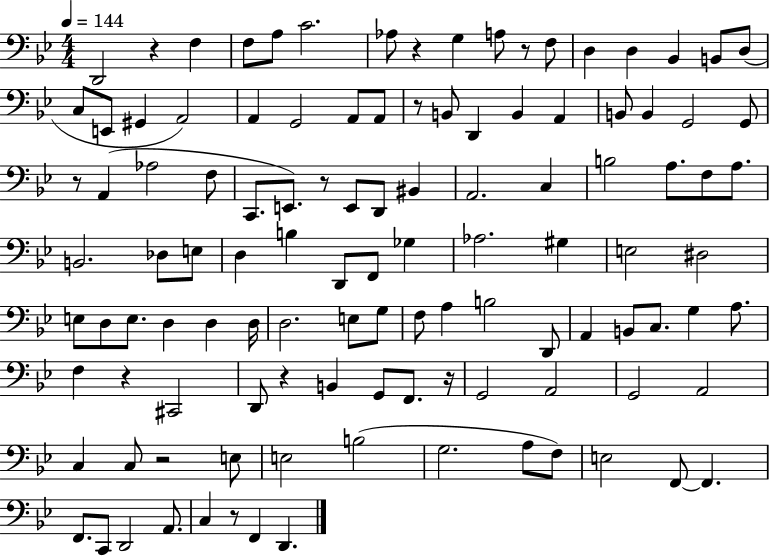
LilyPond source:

{
  \clef bass
  \numericTimeSignature
  \time 4/4
  \key bes \major
  \tempo 4 = 144
  d,2 r4 f4 | f8 a8 c'2. | aes8 r4 g4 a8 r8 f8 | d4 d4 bes,4 b,8 d8( | \break c8 e,8 gis,4 a,2) | a,4 g,2 a,8 a,8 | r8 b,8 d,4 b,4 a,4 | b,8 b,4 g,2 g,8 | \break r8 a,4( aes2 f8 | c,8. e,8.) r8 e,8 d,8 bis,4 | a,2. c4 | b2 a8. f8 a8. | \break b,2. des8 e8 | d4 b4 d,8 f,8 ges4 | aes2. gis4 | e2 dis2 | \break e8 d8 e8. d4 d4 d16 | d2. e8 g8 | f8 a4 b2 d,8 | a,4 b,8 c8. g4 a8. | \break f4 r4 cis,2 | d,8 r4 b,4 g,8 f,8. r16 | g,2 a,2 | g,2 a,2 | \break c4 c8 r2 e8 | e2 b2( | g2. a8 f8) | e2 f,8~ f,4. | \break f,8. c,8 d,2 a,8. | c4 r8 f,4 d,4. | \bar "|."
}